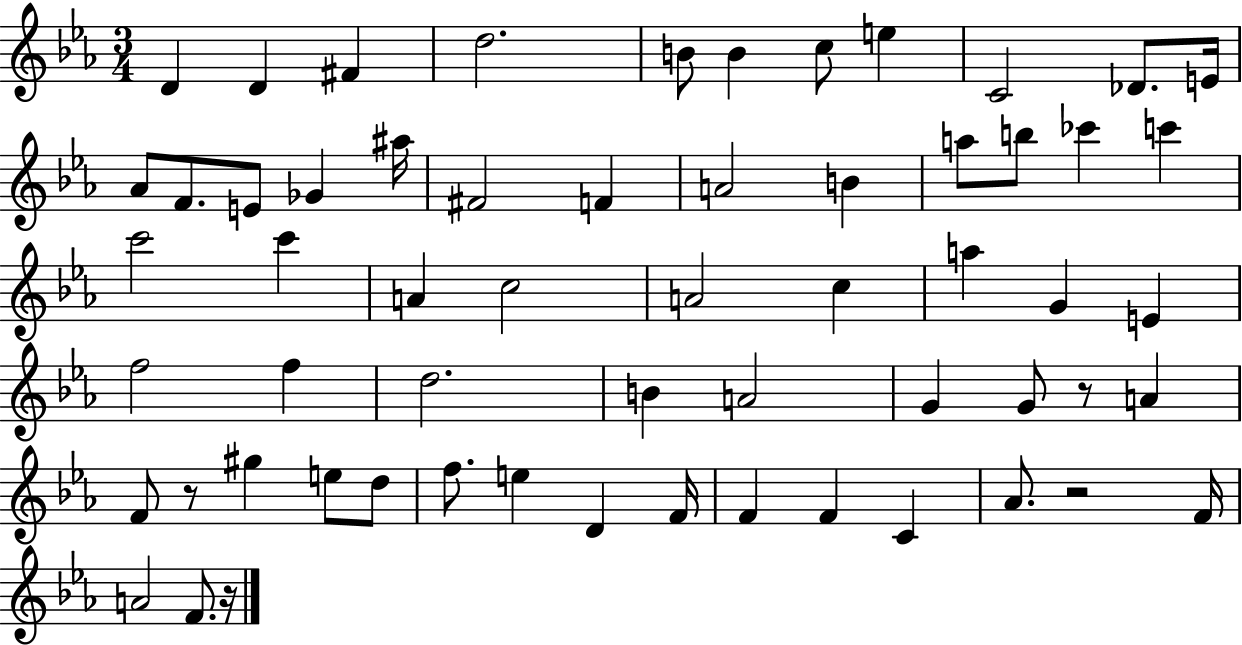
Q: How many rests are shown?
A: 4